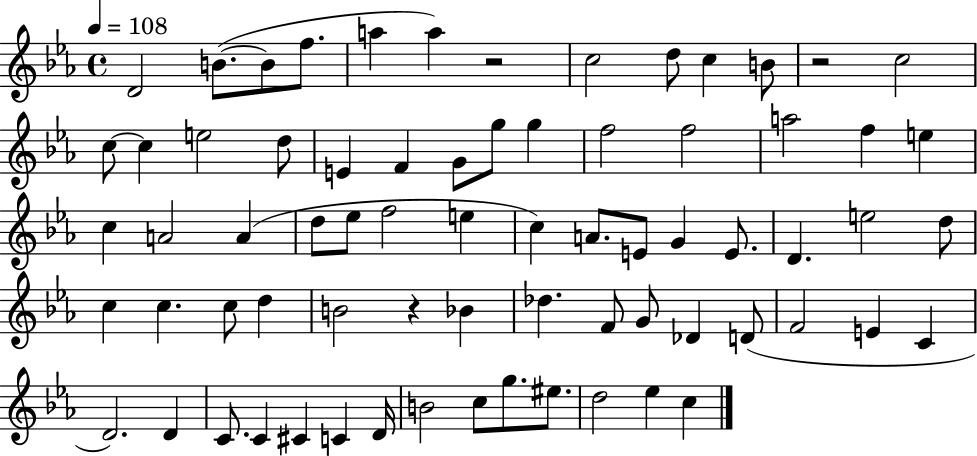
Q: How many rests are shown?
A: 3